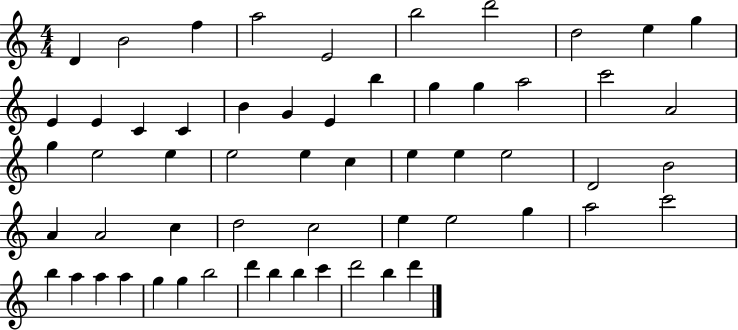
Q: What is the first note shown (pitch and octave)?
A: D4